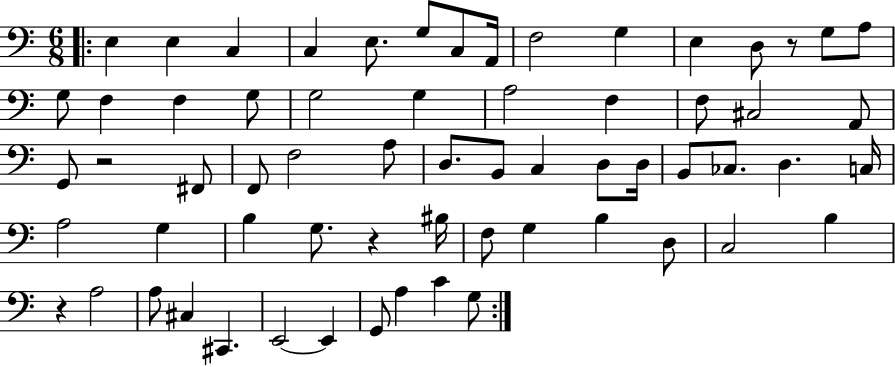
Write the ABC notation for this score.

X:1
T:
M:6/8
L:1/8
K:C clef=bass
|: E,2 E,2 C,2 | C,2 E,3/2 G, C, A,,/2 | F,4 G,2 | E,2 D, z G, A, |
G, F,2 F,2 G, | G,4 G,2 | A,4 F,2 | F, ^C,4 A,, |
G,, z4 ^F,, | F,, F,4 A, | D,3/2 B,, C,2 D, D,/2 | B,, _C,3/2 D,3 =C,/2 |
A,4 G,2 | B,2 G,3/2 z2 ^B,/2 | F, G,2 B,2 D, | C,4 B,2 |
z2 A,4 | A, ^C,2 ^C,,3 | E,,4- E,,2 | G,, A,2 C2 G, :|